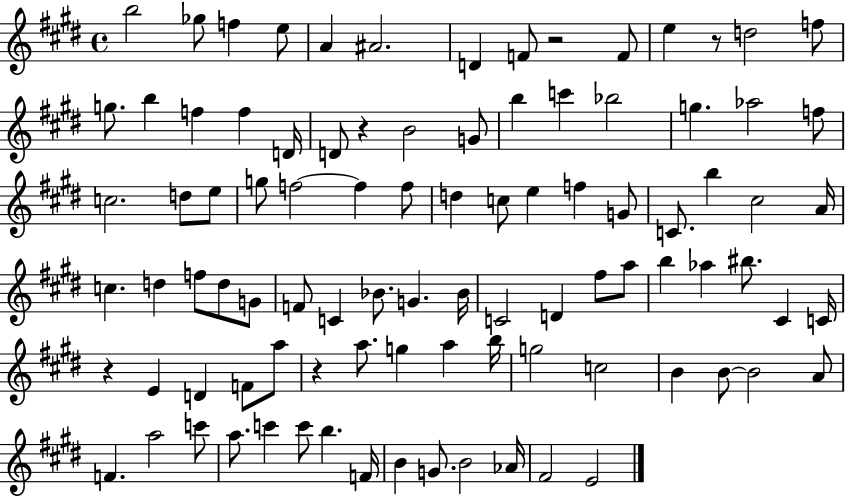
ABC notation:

X:1
T:
M:C
L:1/8
K:E
b4 _g =f2 e | A2 ^A6 | =D2 =F z4 =F | e2 z =d4 =f |
=g3/2 b2 =f2 =f2 =D/2 | =D z2 B4 =G | b2 =c'2 _b4 | =g3 _a4 =f |
=c6 =d e | =g =f4- =f2 =f | =d2 =c e2 =f2 =G | =C3/2 b2 ^c4 A/2 |
=c3 =d2 =f =d =G | =F =C2 _B3/2 =G3 _B/2 | =C4 =D2 f a | b2 _a2 ^b3/2 C2 =C/2 |
z2 E2 =D2 =F a | z2 a3/2 =g2 a2 b/2 | =g4 =c4 | B2 B- B4 A |
=F3 a4 =c' | a3/2 =c'2 =c' b3 =F/2 | B2 =G3/2 B4 _A/2 | F4 E4 |]